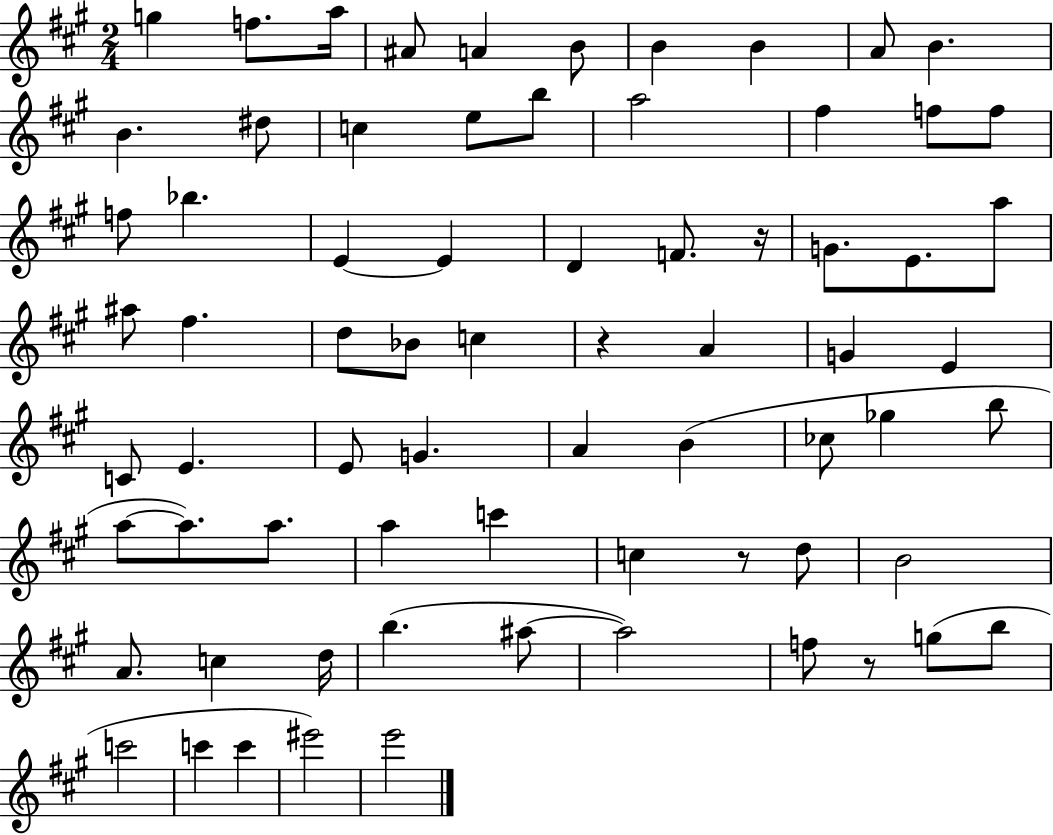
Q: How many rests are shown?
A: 4